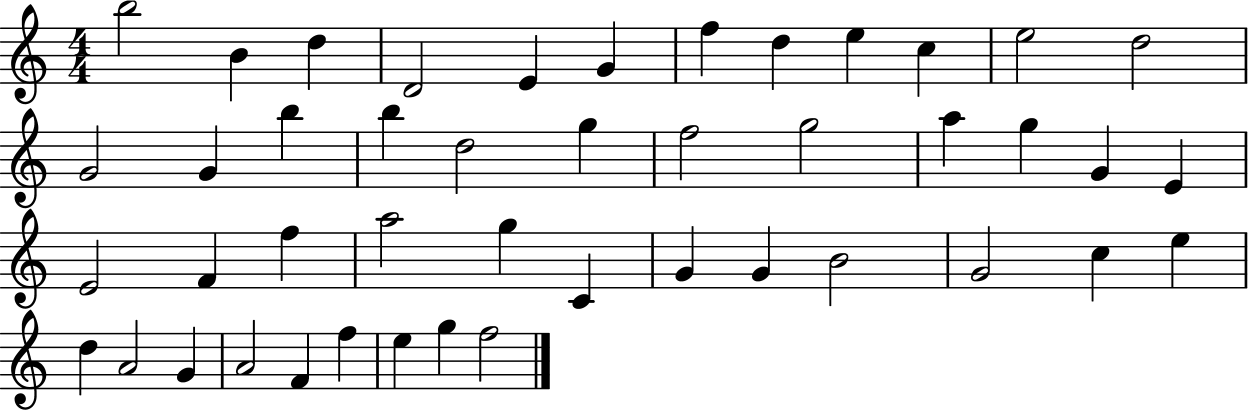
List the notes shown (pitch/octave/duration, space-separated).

B5/h B4/q D5/q D4/h E4/q G4/q F5/q D5/q E5/q C5/q E5/h D5/h G4/h G4/q B5/q B5/q D5/h G5/q F5/h G5/h A5/q G5/q G4/q E4/q E4/h F4/q F5/q A5/h G5/q C4/q G4/q G4/q B4/h G4/h C5/q E5/q D5/q A4/h G4/q A4/h F4/q F5/q E5/q G5/q F5/h